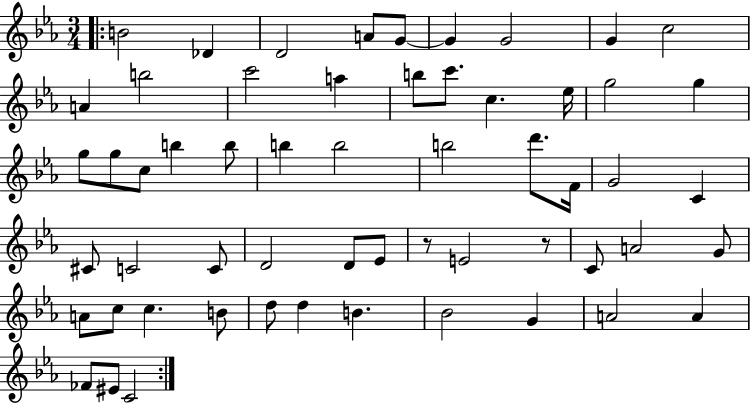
B4/h Db4/q D4/h A4/e G4/e G4/q G4/h G4/q C5/h A4/q B5/h C6/h A5/q B5/e C6/e. C5/q. Eb5/s G5/h G5/q G5/e G5/e C5/e B5/q B5/e B5/q B5/h B5/h D6/e. F4/s G4/h C4/q C#4/e C4/h C4/e D4/h D4/e Eb4/e R/e E4/h R/e C4/e A4/h G4/e A4/e C5/e C5/q. B4/e D5/e D5/q B4/q. Bb4/h G4/q A4/h A4/q Fb4/e E#4/e C4/h